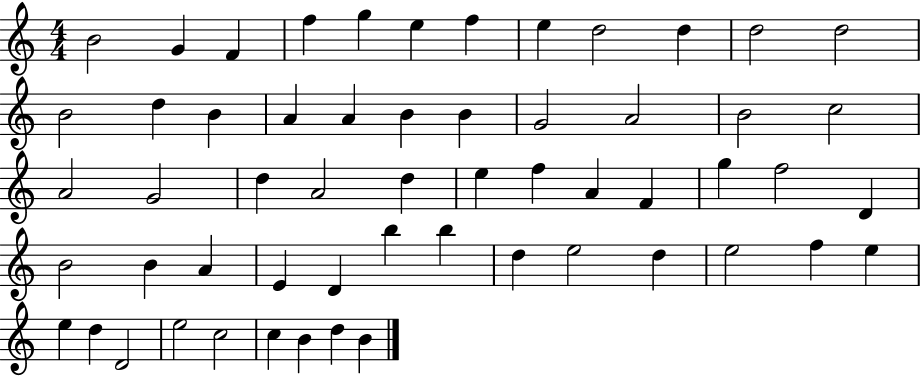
X:1
T:
M:4/4
L:1/8
K:C
B4 G2 F2 | f2 g2 e2 f2 | e2 d4 d2 | d4 d4 |
B4 d2 B2 | A2 A2 B2 B2 | G4 A4 | B4 c4 |
A4 G4 | d2 A4 d2 | e2 f2 A2 F2 | g2 f4 D2 |
B4 B2 A2 | E2 D2 b2 b2 | d2 e4 d2 | e4 f2 e2 |
e2 d2 D4 | e4 c4 | c2 B2 d2 B2 |]